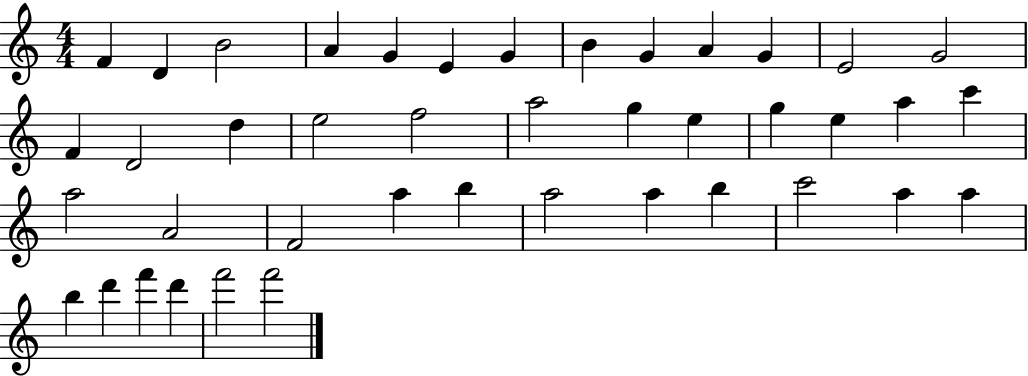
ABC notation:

X:1
T:
M:4/4
L:1/8
K:C
F2 D2 B4 | A2 G2 E2 G2 | B2 G2 A2 G2 | E4 G4 |
F2 D4 d2 | e4 f4 | a4 g2 e2 | g2 e2 a2 c'2 |
a4 A4 | F4 a2 b2 | a4 a2 b2 | c'4 a2 a2 |
b2 d'2 f'2 d'2 | f'4 f'4 |]